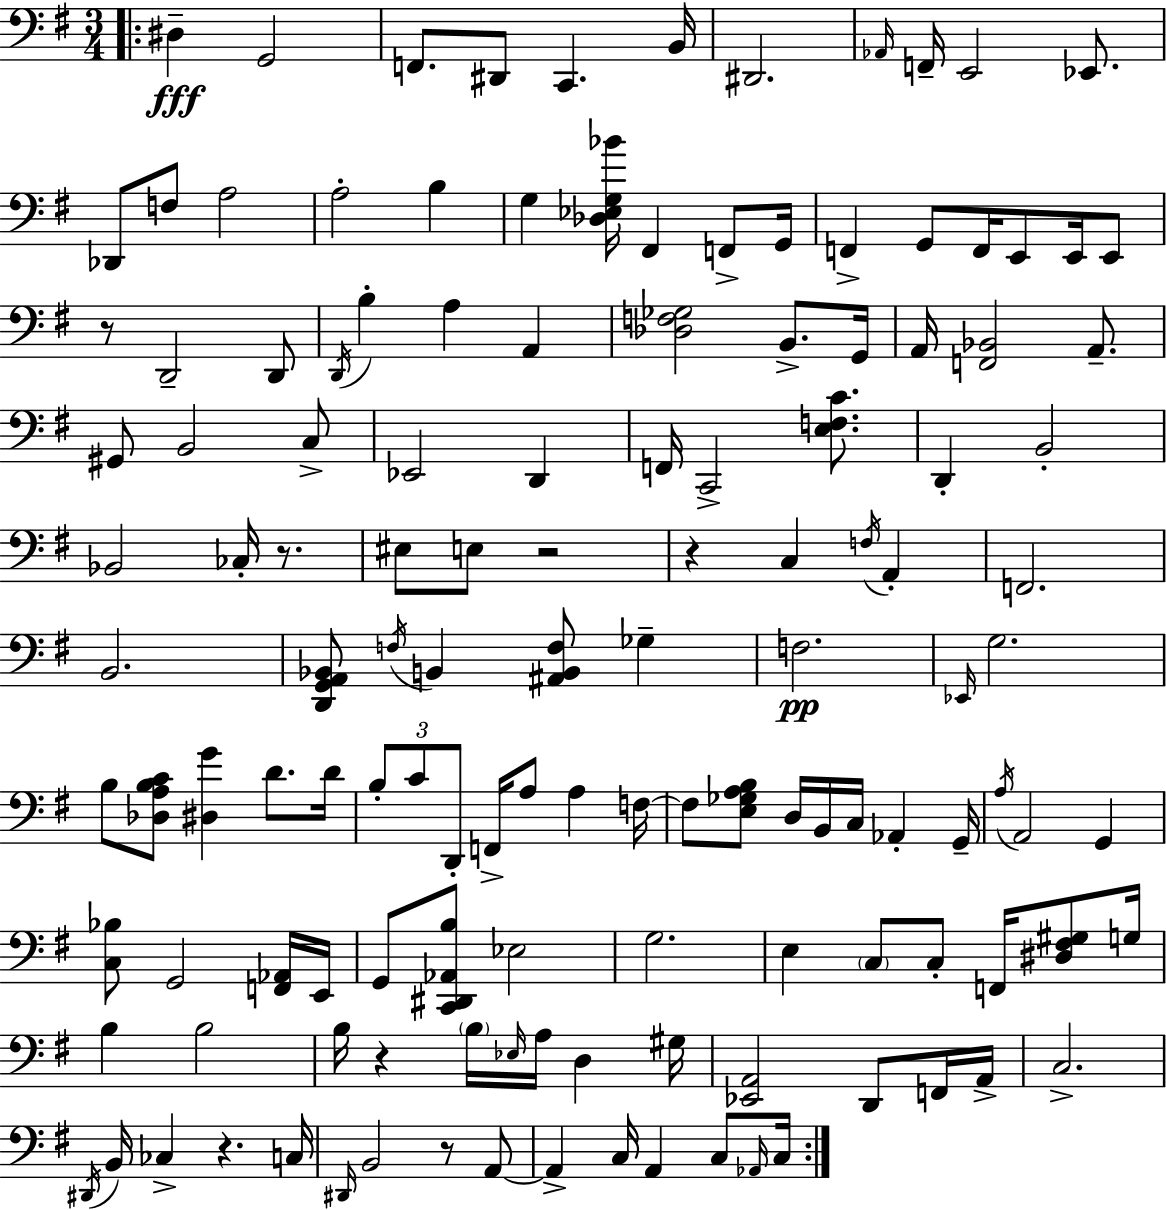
D#3/q G2/h F2/e. D#2/e C2/q. B2/s D#2/h. {Ab2/s} F2/s E2/h Eb2/e. Db2/e F3/e A3/h A3/h B3/q G3/q [Db3,Eb3,G3,Bb4]/s F#2/q F2/e G2/s F2/q G2/e F2/s E2/e E2/s E2/e R/e D2/h D2/e {D2/s} B3/q A3/q A2/q [Db3,F3,Gb3]/h B2/e. G2/s A2/s [F2,Bb2]/h A2/e. G#2/e B2/h C3/e Eb2/h D2/q F2/s C2/h [E3,F3,C4]/e. D2/q B2/h Bb2/h Cb3/s R/e. E#3/e E3/e R/h R/q C3/q {F3/s} A2/q F2/h. B2/h. [D2,G2,A2,Bb2]/e {F3/s} B2/q [A#2,B2,F3]/e Gb3/q F3/h. {Eb2/s} G3/h. B3/e [Db3,A3,B3,C4]/e [D#3,G4]/q D4/e. D4/s 3(B3/e C4/e D2/e) F2/s A3/e A3/q F3/s F3/e [E3,Gb3,A3,B3]/e D3/s B2/s C3/s Ab2/q G2/s {A3/s} A2/h G2/q [C3,Bb3]/e G2/h [F2,Ab2]/s E2/s G2/e [C2,D#2,Ab2,B3]/e Eb3/h G3/h. E3/q C3/e C3/e F2/s [D#3,F#3,G#3]/e G3/s B3/q B3/h B3/s R/q B3/s {Eb3/s} A3/s D3/q G#3/s [Eb2,A2]/h D2/e F2/s A2/s C3/h. {D#2/s} B2/s Cb3/q R/q. C3/s {D#2/s} B2/h R/e A2/e A2/q C3/s A2/q C3/e {Ab2/s} C3/s